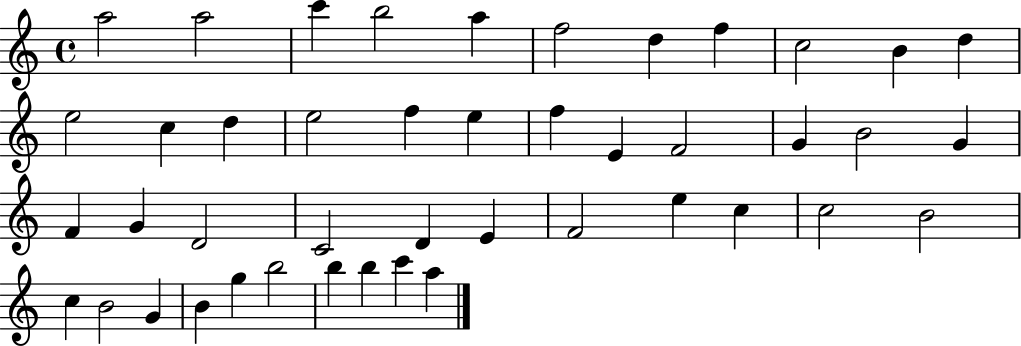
X:1
T:
M:C
L:1/8
K:C
a4 a4 | c'2 b4 a2 | f4 d2 f2 | c4 B2 d2 |
e4 c2 d2 | e4 f2 e2 | f2 E2 F4 | G2 B4 G2 |
F2 G2 D4 | C4 D2 E2 | F4 e2 c2 | c4 B4 |
c2 B4 G2 | B2 g2 b4 | b2 b2 c'2 a2 |]